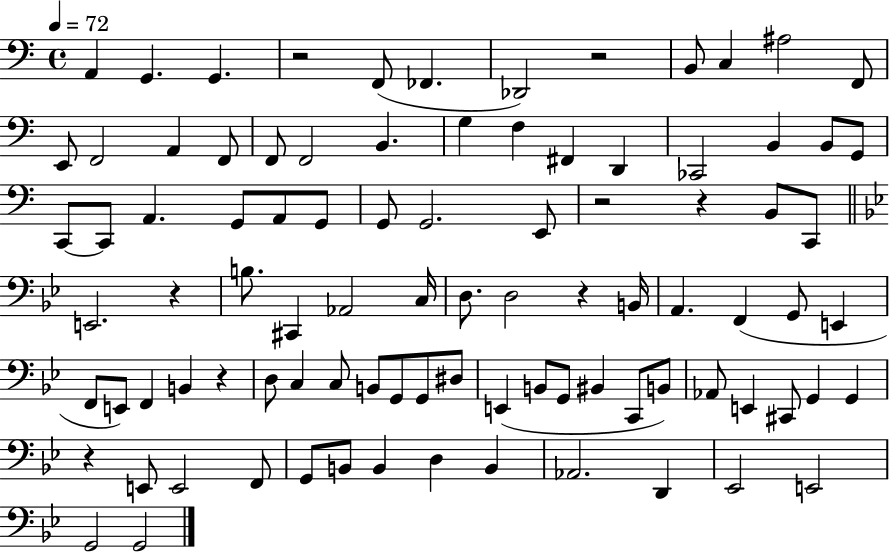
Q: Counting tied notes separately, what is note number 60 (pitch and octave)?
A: E2